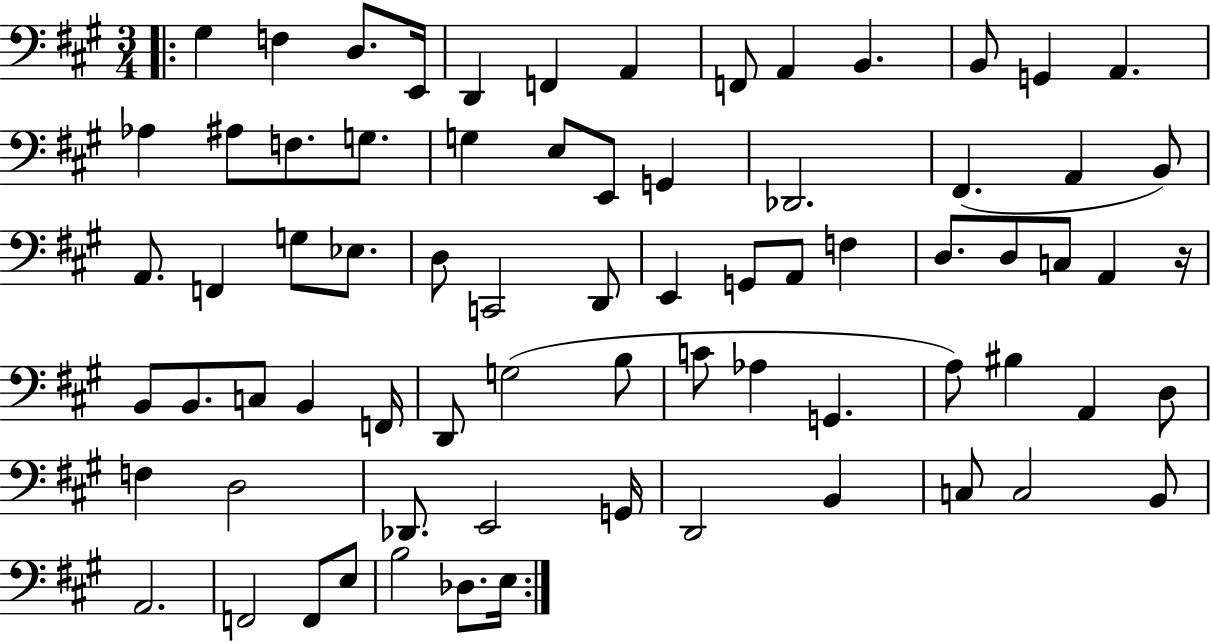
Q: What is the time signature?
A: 3/4